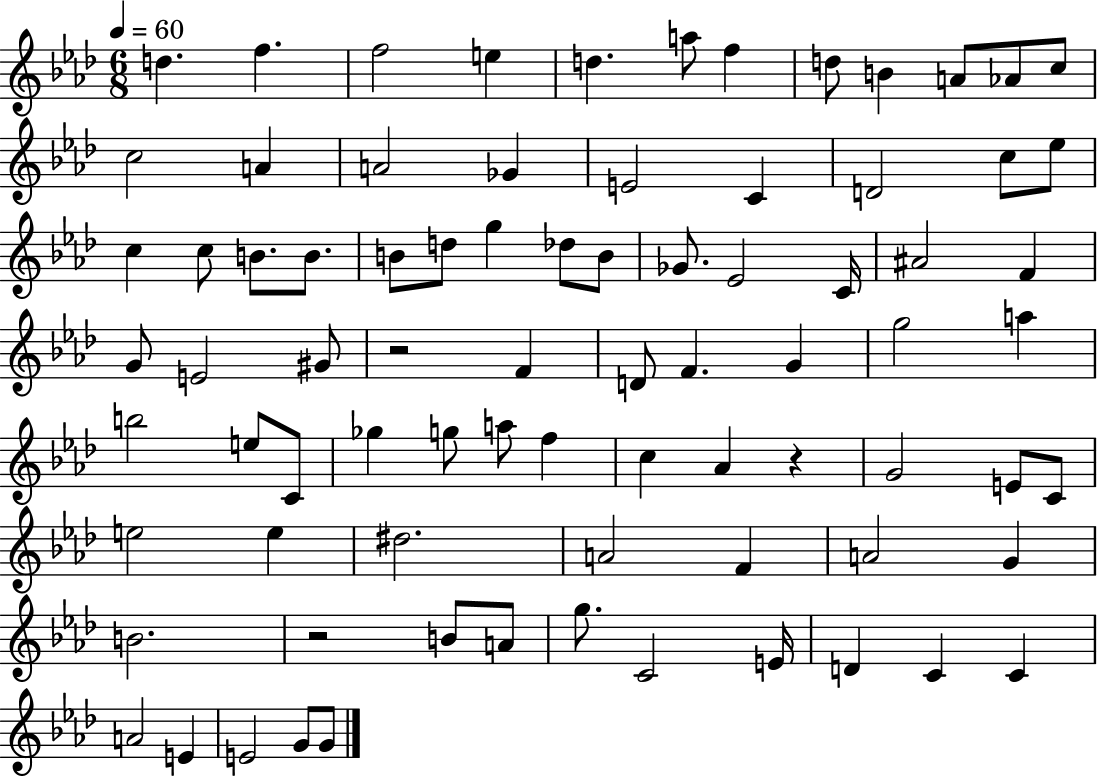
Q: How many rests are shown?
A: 3